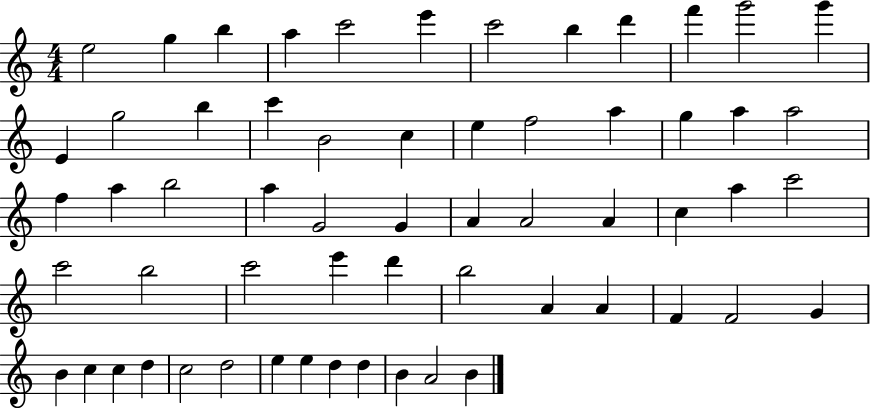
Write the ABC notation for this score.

X:1
T:
M:4/4
L:1/8
K:C
e4 g2 b2 | a2 c'4 e'2 | c'4 b2 d'2 | f'2 g'4 g'2 |
E2 g4 b2 | c'2 B4 c2 | e2 f4 a2 | g2 a2 a4 |
f2 a2 b4 | a2 G4 G2 | A2 A4 A2 | c2 a2 c'4 |
c'4 b4 | c'4 e'2 d'2 | b4 A2 A2 | F2 F4 G2 |
B2 c2 c2 d2 | c4 d4 | e2 e2 d2 d2 | B2 A4 B2 |]